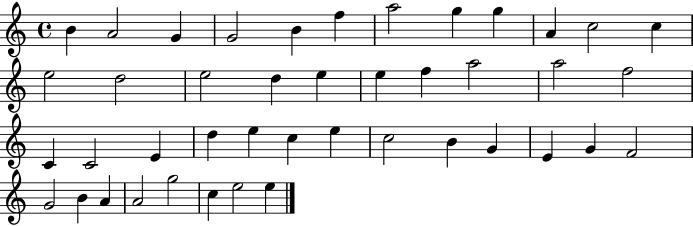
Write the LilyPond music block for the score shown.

{
  \clef treble
  \time 4/4
  \defaultTimeSignature
  \key c \major
  b'4 a'2 g'4 | g'2 b'4 f''4 | a''2 g''4 g''4 | a'4 c''2 c''4 | \break e''2 d''2 | e''2 d''4 e''4 | e''4 f''4 a''2 | a''2 f''2 | \break c'4 c'2 e'4 | d''4 e''4 c''4 e''4 | c''2 b'4 g'4 | e'4 g'4 f'2 | \break g'2 b'4 a'4 | a'2 g''2 | c''4 e''2 e''4 | \bar "|."
}